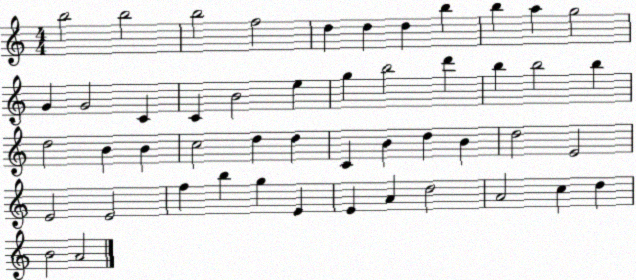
X:1
T:
M:4/4
L:1/8
K:C
b4 b4 | b4 f4 | d2 d2 d2 b2 | b2 a2 g4 |
G2 G4 C2 | C2 B4 e2 | g2 b4 d'2 | b2 b4 b2 |
d4 B2 B2 | c4 d2 d2 | C2 B2 d2 B2 | d4 E4 |
E4 E4 | f2 b2 g2 E2 | E2 A2 d4 | A4 c2 d2 |
B4 A4 |]